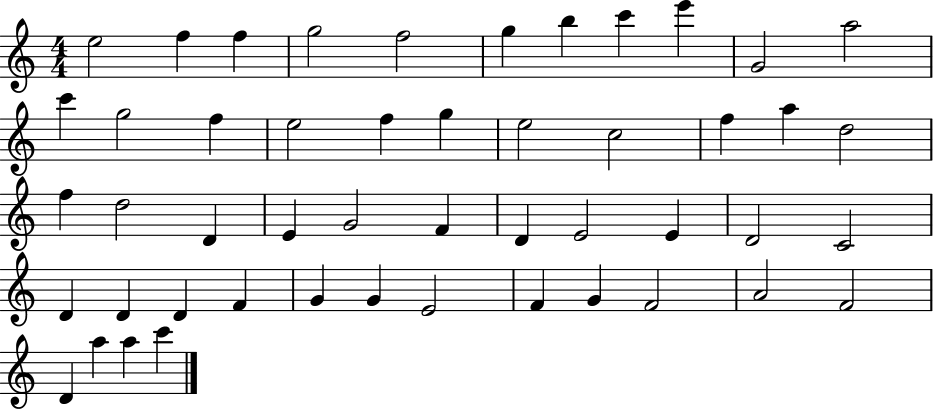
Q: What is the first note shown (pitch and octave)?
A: E5